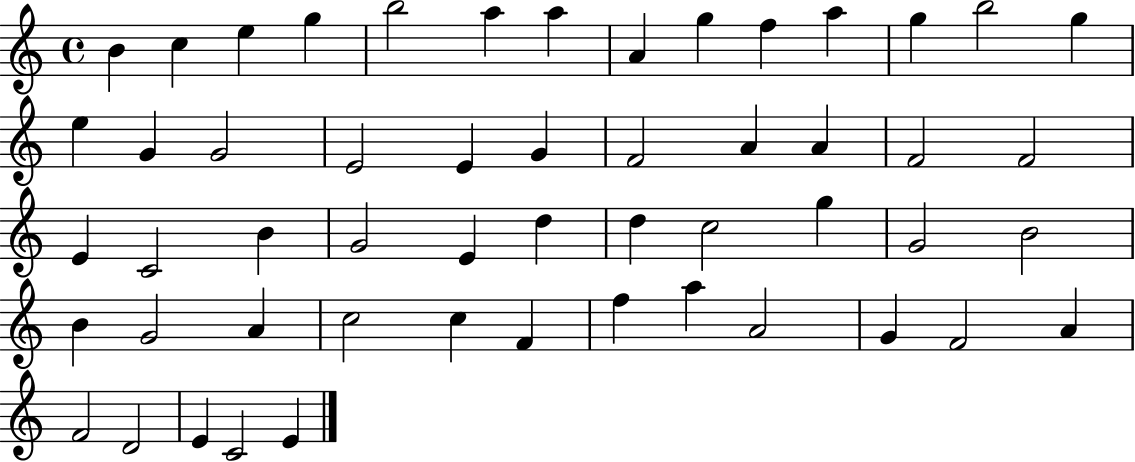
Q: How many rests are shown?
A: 0